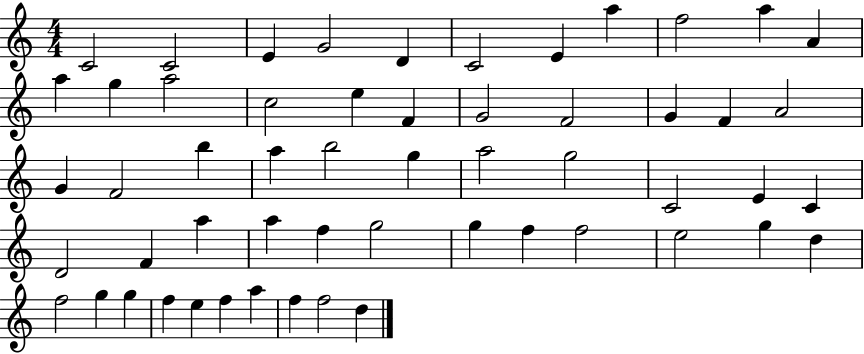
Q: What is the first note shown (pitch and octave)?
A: C4